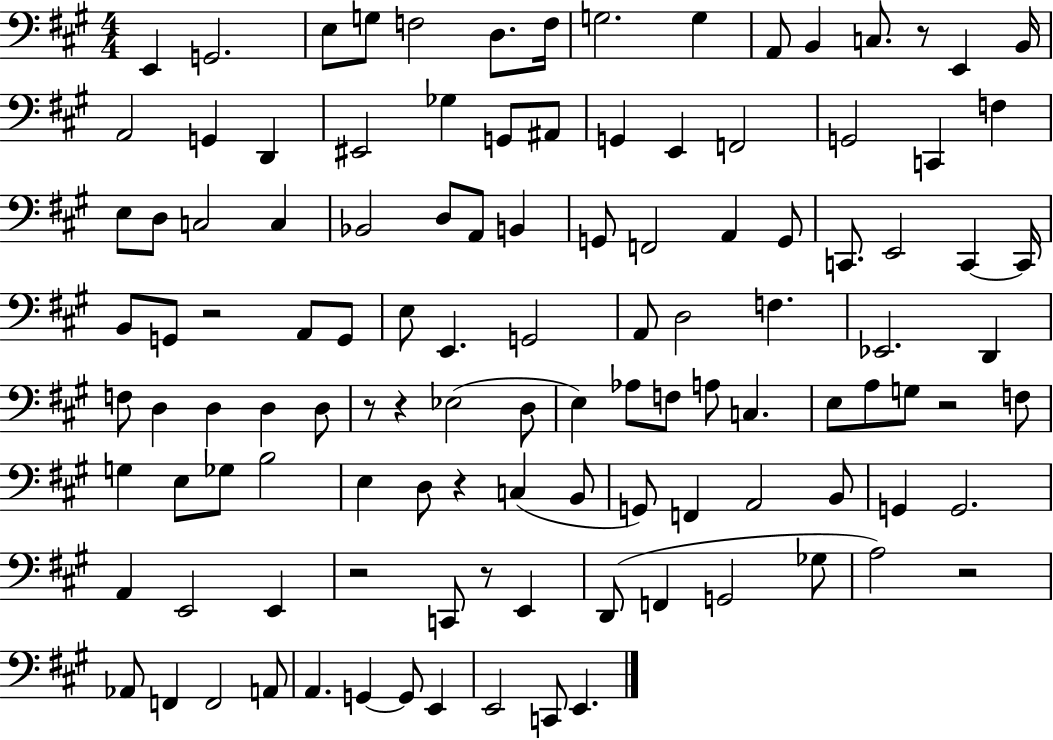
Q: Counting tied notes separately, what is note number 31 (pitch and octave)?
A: C3